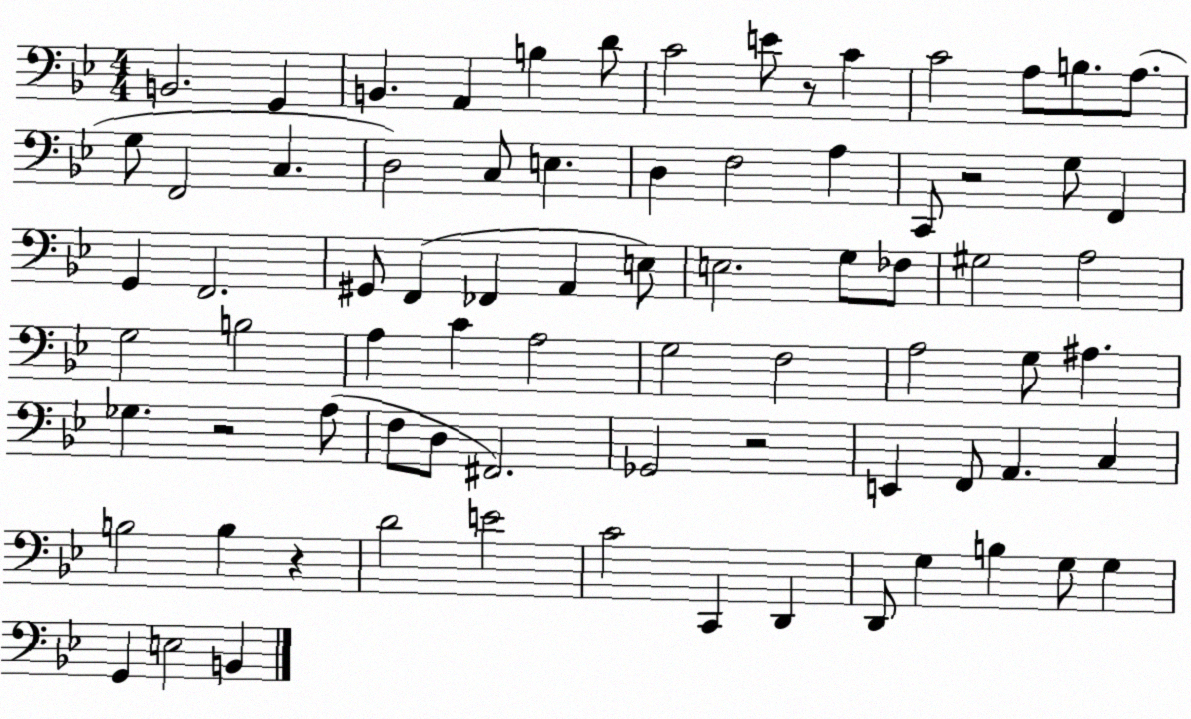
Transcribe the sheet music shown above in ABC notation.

X:1
T:
M:4/4
L:1/8
K:Bb clef=bass
=B,,6 G,,2 | =B,,3 A,,2 =B,2 D | C4 =E z C2 | C4 A, =B,3/2 (A,3/2 |
G, F,,4 C,3 | D,4) C, =E,3 | D,2 F,4 A,2 | C,, z4 G, F,,2 |
G,,2 F,,6 | ^G,, (F,,2 _F,,2 A,,2 =E,) | =E,6 G, _F, | ^G,4 A,4 |
G,4 =B,4 | A,2 C2 A,4 | G,4 F,4 | A,4 G, ^A,3 |
_G,3 z4 (A, | F, D, ^F,,6) | _G,,4 z4 | =E,,2 F,, A,,3 C,2 |
=B,4 =B,2 z2 | D4 =E4 | C4 C,,2 D,,2 | D,, G,2 =B,2 G, G,2 |
G,,2 =E,4 =B,,2 |]